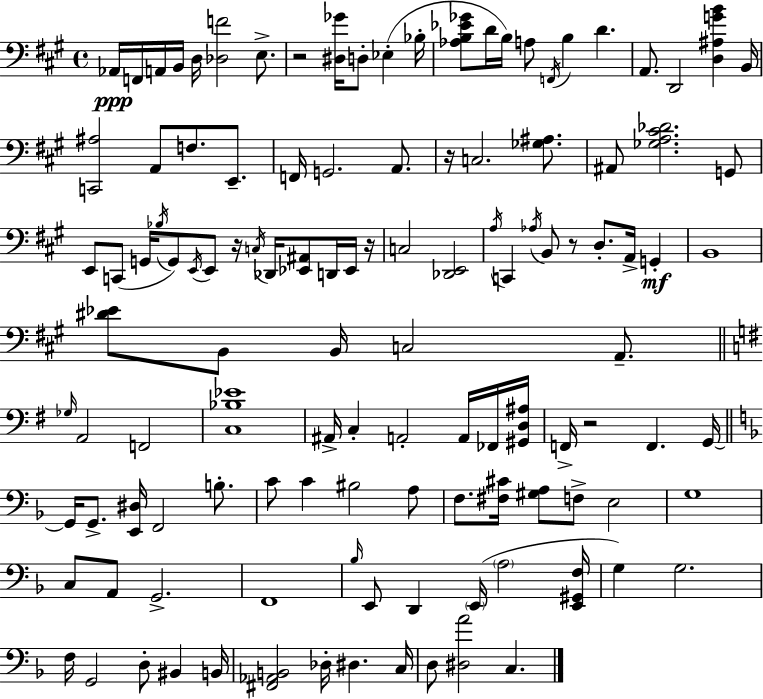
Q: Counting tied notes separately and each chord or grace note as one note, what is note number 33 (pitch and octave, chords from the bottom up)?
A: [Gb3,A3,C#4,Db4]